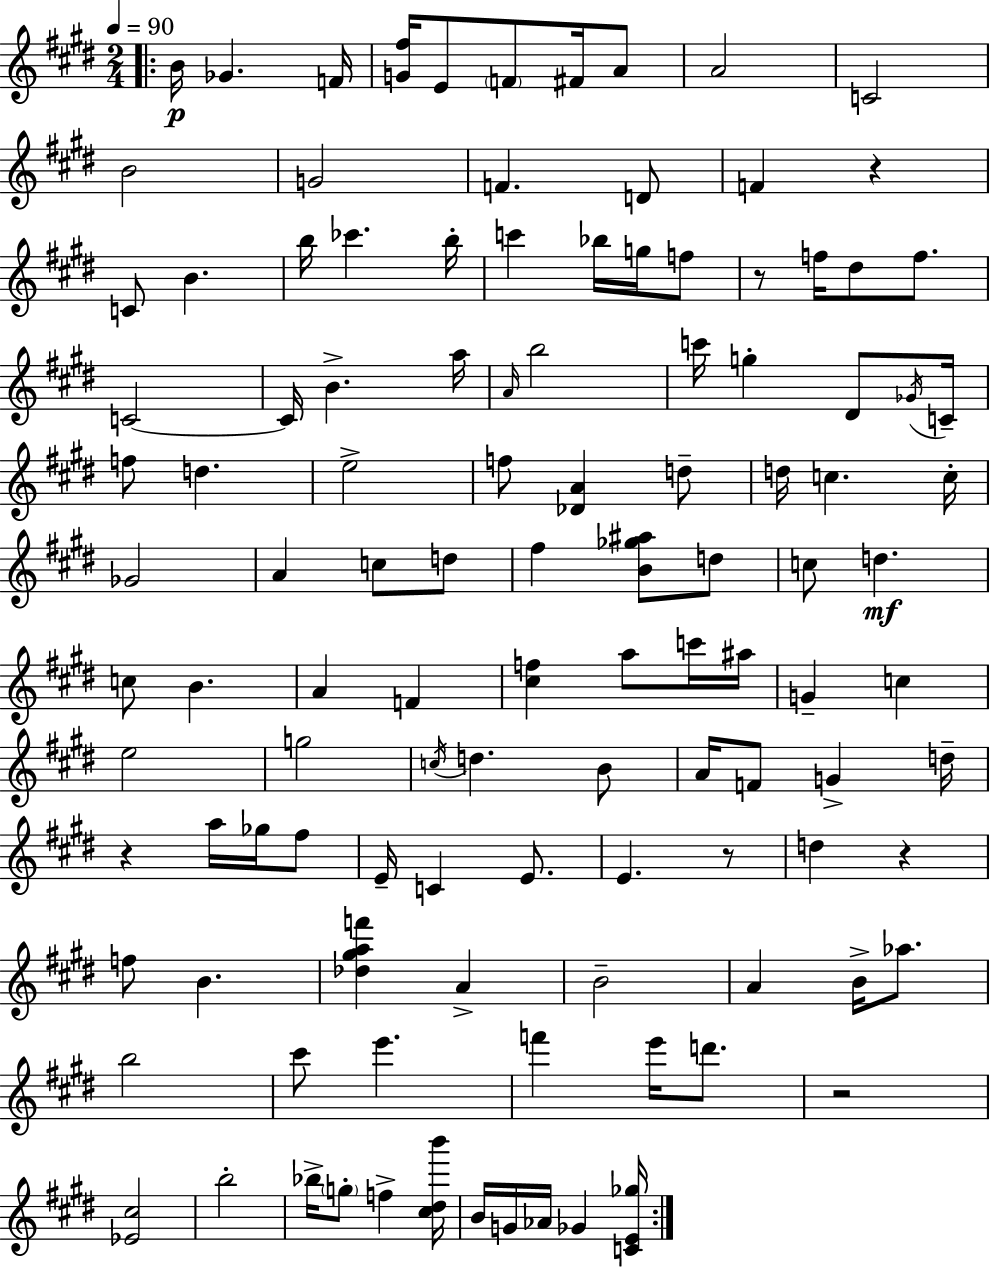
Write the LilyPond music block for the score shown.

{
  \clef treble
  \numericTimeSignature
  \time 2/4
  \key e \major
  \tempo 4 = 90
  \repeat volta 2 { \bar ".|:" b'16\p ges'4. f'16 | <g' fis''>16 e'8 \parenthesize f'8 fis'16 a'8 | a'2 | c'2 | \break b'2 | g'2 | f'4. d'8 | f'4 r4 | \break c'8 b'4. | b''16 ces'''4. b''16-. | c'''4 bes''16 g''16 f''8 | r8 f''16 dis''8 f''8. | \break c'2~ | c'16 b'4.-> a''16 | \grace { a'16 } b''2 | c'''16 g''4-. dis'8 \acciaccatura { ges'16 } c'16-- | \break f''8 d''4. | e''2-> | f''8 <des' a'>4 d''8-- | d''16 c''4. c''16-. | \break ges'2 | a'4 c''8 d''8 | fis''4 <b' ges'' ais''>8 d''8 | c''8 d''4.\mf | \break c''8 b'4. | a'4 f'4 | <cis'' f''>4 a''8 c'''16 ais''16 | g'4-- c''4 | \break e''2 | g''2 | \acciaccatura { c''16 } d''4. b'8 | a'16 f'8 g'4-> d''16-- | \break r4 a''16 ges''16 fis''8 | e'16-- c'4 e'8. | e'4. r8 | d''4 r4 | \break f''8 b'4. | <des'' gis'' a'' f'''>4 a'4-> | b'2-- | a'4 b'16-> aes''8. | \break b''2 | cis'''8 e'''4. | f'''4 e'''16 d'''8. | r2 | \break <ees' cis''>2 | b''2-. | bes''16-> \parenthesize g''8-. f''4-> <cis'' dis'' b'''>16 | b'16 g'16 aes'16 ges'4 <c' e' ges''>16 | \break }
}